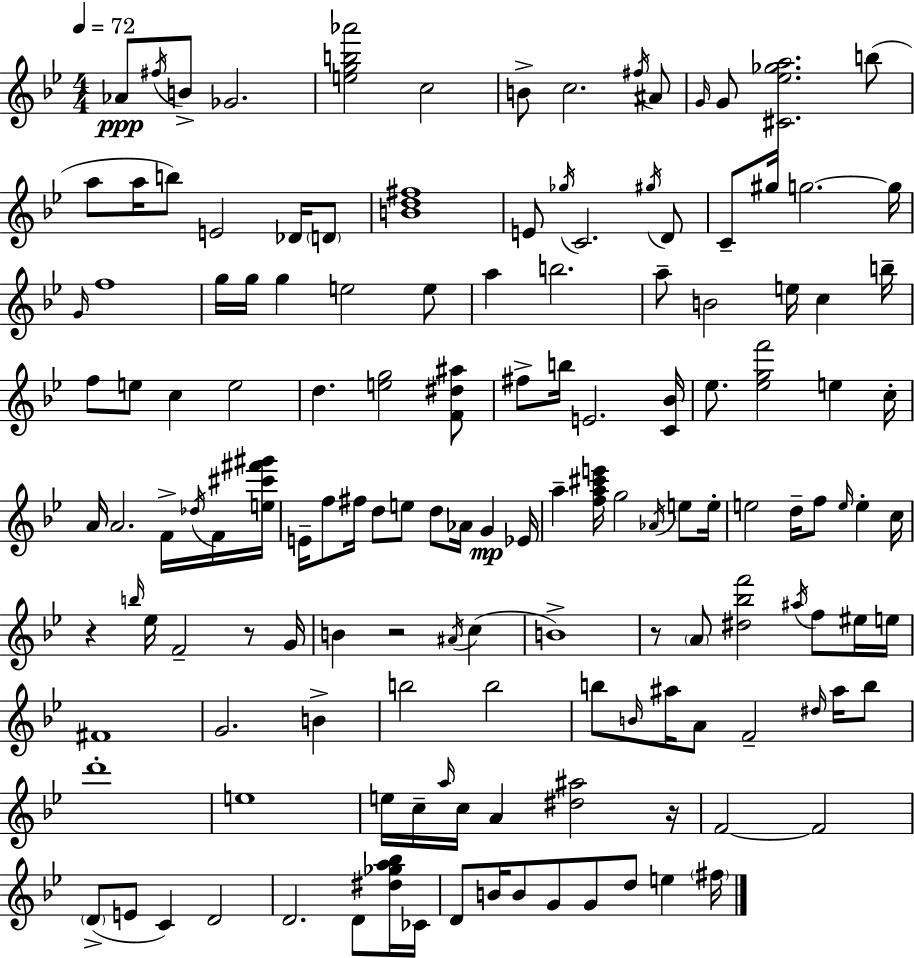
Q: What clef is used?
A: treble